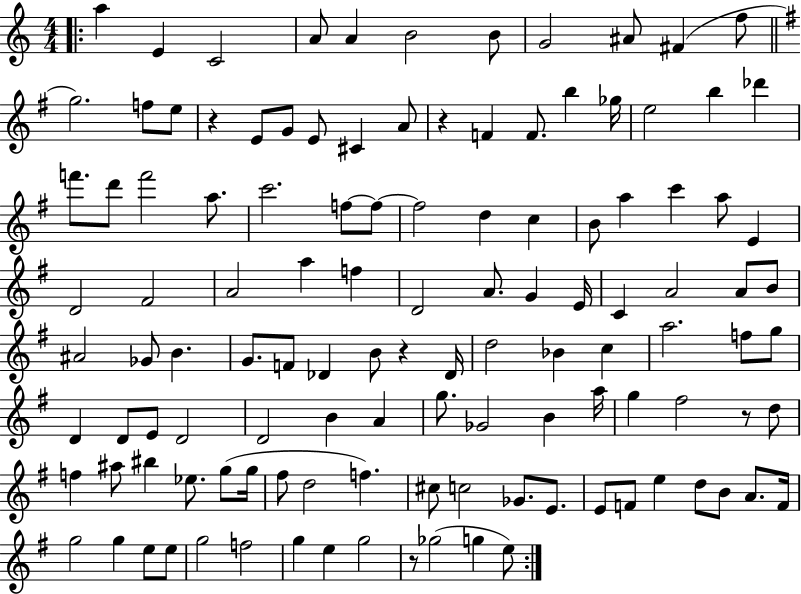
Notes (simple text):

A5/q E4/q C4/h A4/e A4/q B4/h B4/e G4/h A#4/e F#4/q F5/e G5/h. F5/e E5/e R/q E4/e G4/e E4/e C#4/q A4/e R/q F4/q F4/e. B5/q Gb5/s E5/h B5/q Db6/q F6/e. D6/e F6/h A5/e. C6/h. F5/e F5/e F5/h D5/q C5/q B4/e A5/q C6/q A5/e E4/q D4/h F#4/h A4/h A5/q F5/q D4/h A4/e. G4/q E4/s C4/q A4/h A4/e B4/e A#4/h Gb4/e B4/q. G4/e. F4/e Db4/q B4/e R/q Db4/s D5/h Bb4/q C5/q A5/h. F5/e G5/e D4/q D4/e E4/e D4/h D4/h B4/q A4/q G5/e. Gb4/h B4/q A5/s G5/q F#5/h R/e D5/e F5/q A#5/e B#5/q Eb5/e. G5/e G5/s F#5/e D5/h F5/q. C#5/e C5/h Gb4/e. E4/e. E4/e F4/e E5/q D5/e B4/e A4/e. F4/s G5/h G5/q E5/e E5/e G5/h F5/h G5/q E5/q G5/h R/e Gb5/h G5/q E5/e